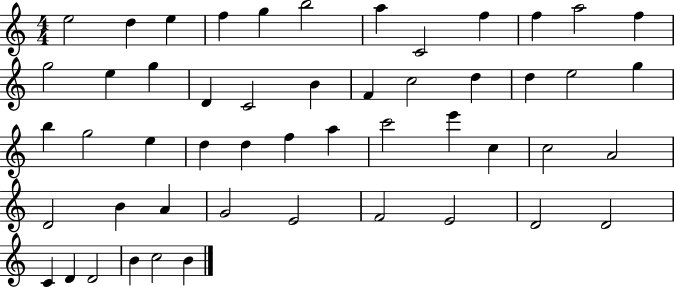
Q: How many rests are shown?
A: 0